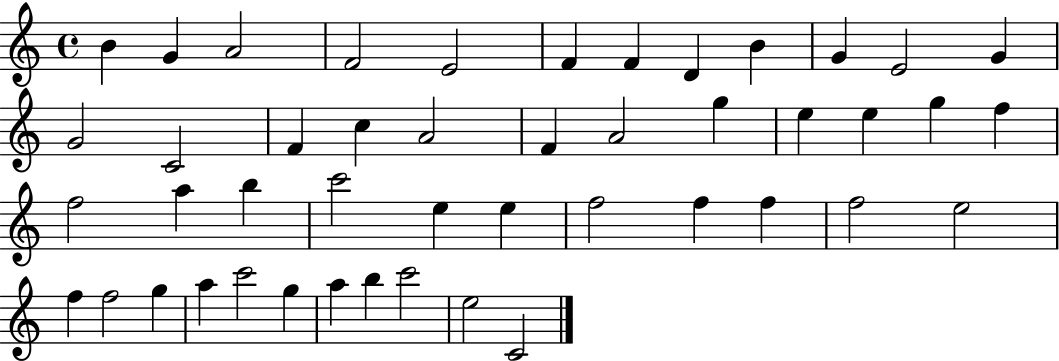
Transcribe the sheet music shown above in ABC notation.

X:1
T:
M:C
L:1/8
K:C
B2 G2 A4 | F4 E4 | F2 F2 D2 B2 | G2 E4 G2 |
G4 C4 | F2 c2 A4 | F2 A4 g2 | e2 e2 g2 f2 |
f4 a2 b2 | c'4 e2 e2 | f4 f2 f2 | f4 e4 |
f2 f4 g2 | a2 c'4 g2 | a2 b2 c'4 | e4 C4 |]